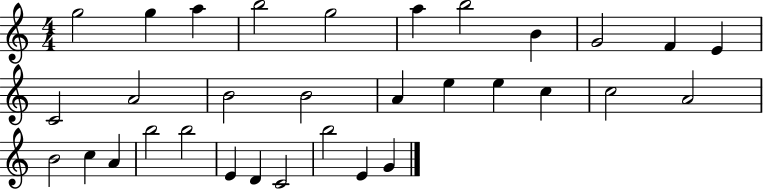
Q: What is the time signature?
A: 4/4